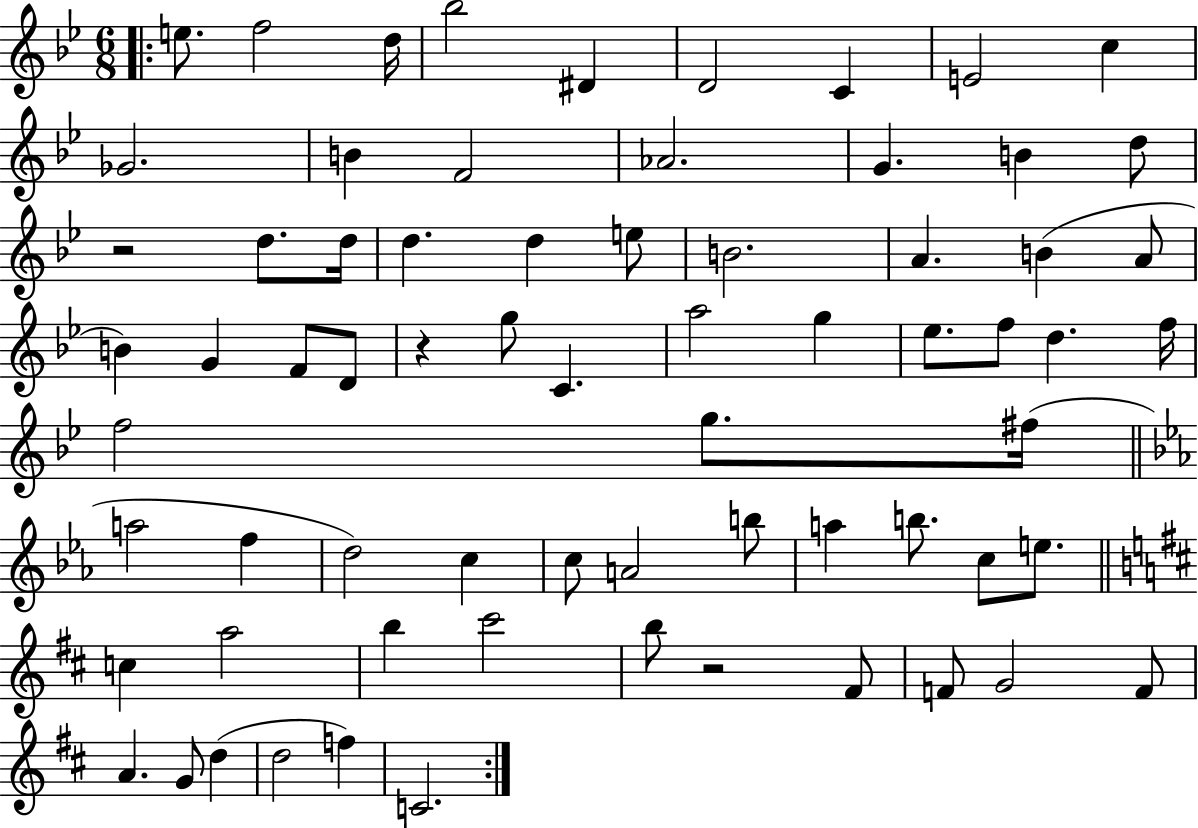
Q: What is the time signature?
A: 6/8